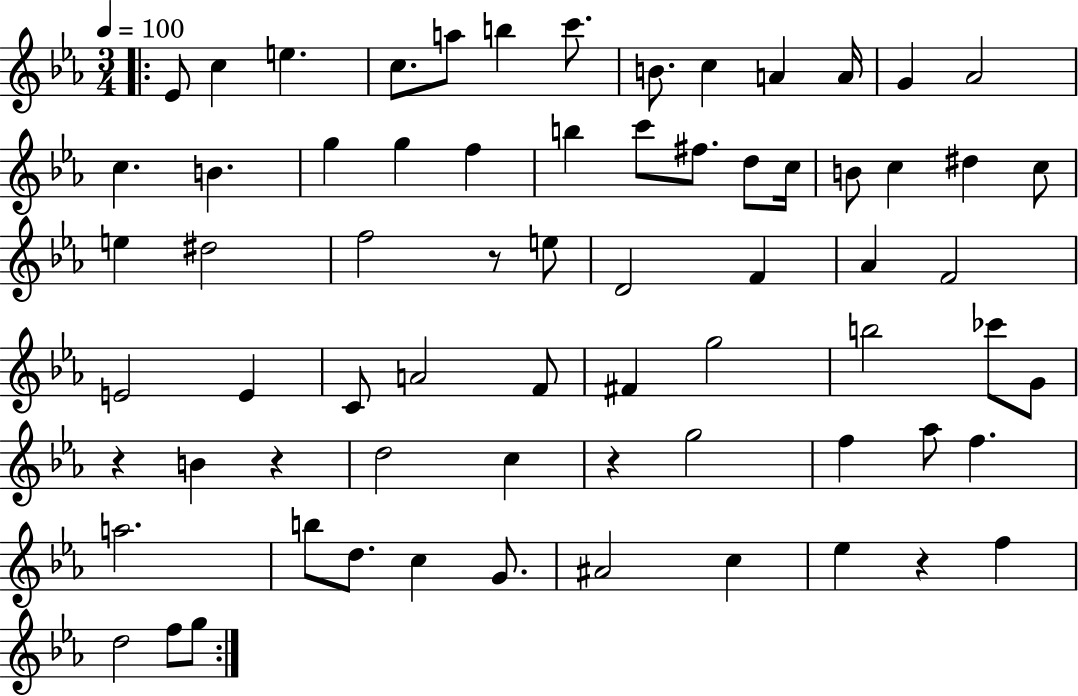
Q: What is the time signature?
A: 3/4